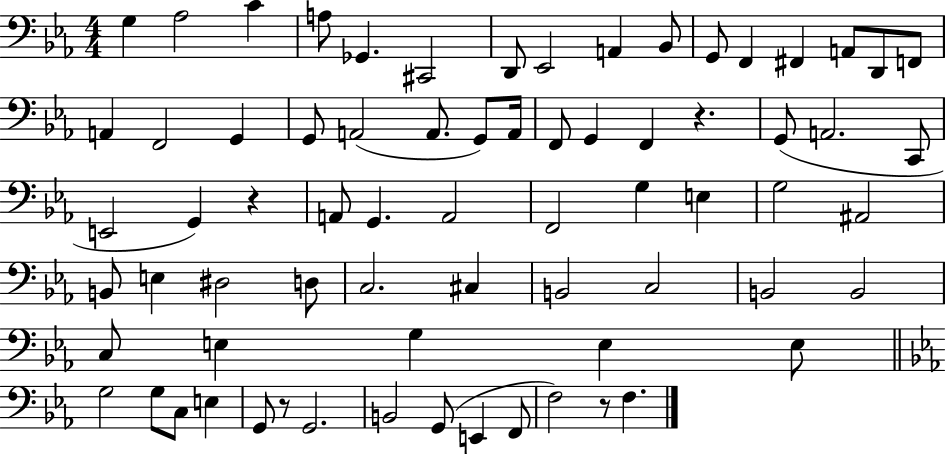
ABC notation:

X:1
T:
M:4/4
L:1/8
K:Eb clef=bass
G,2 A,4 C2 | =A, _G,,3 ^C,,4 | D,, E,,4 =A,,2 B,, | G,, F,,2 ^F,,2 =A,, D,, =F,, |
=A,,2 F,,4 G,,2 | G,, (=A,,4 =A,,3/2 G,,) =A,,/2 | F,, G,,2 F,,2 z3 | (G,, =A,,6 C,, |
=E,,4 G,,2) z2 | =A,, G,,3 =A,,4 | F,,4 G,2 =E,2 | G,4 ^A,,4 |
=B,, =E,2 ^D,4 =D, | C,6 ^C,2 | =B,,4 C,4 | =B,,4 =B,,4 |
C, =E,2 G,2 =E,2 =E, ||
K:Eb clef=bass
G,4 G, C, =E,2 | G,, z G,,6 | =B,,4 (G,, =E,,2 F,, | F,4) z F,3 |]